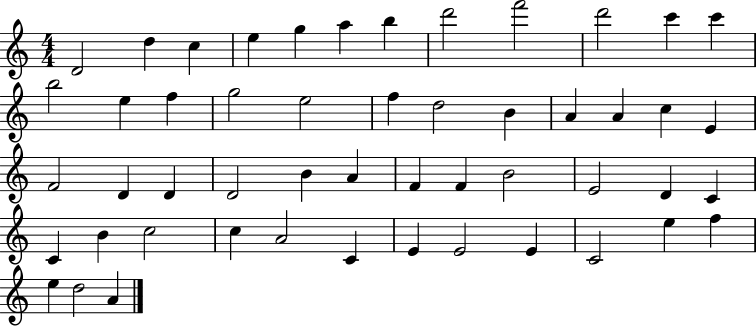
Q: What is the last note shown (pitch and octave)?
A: A4